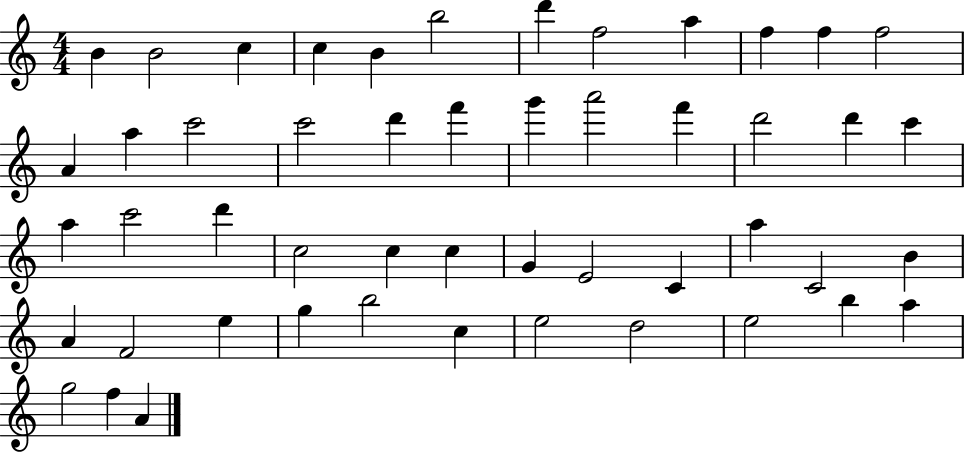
B4/q B4/h C5/q C5/q B4/q B5/h D6/q F5/h A5/q F5/q F5/q F5/h A4/q A5/q C6/h C6/h D6/q F6/q G6/q A6/h F6/q D6/h D6/q C6/q A5/q C6/h D6/q C5/h C5/q C5/q G4/q E4/h C4/q A5/q C4/h B4/q A4/q F4/h E5/q G5/q B5/h C5/q E5/h D5/h E5/h B5/q A5/q G5/h F5/q A4/q